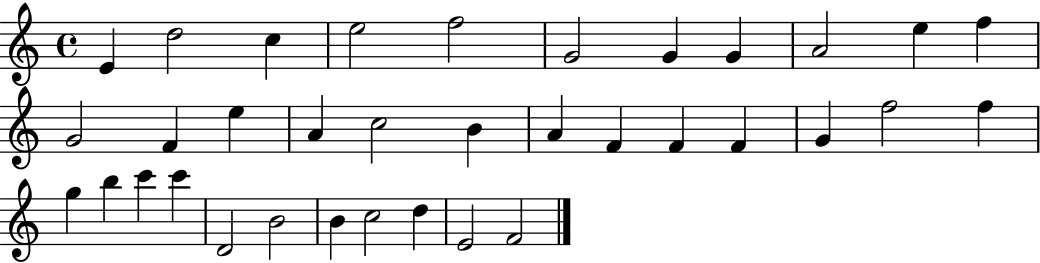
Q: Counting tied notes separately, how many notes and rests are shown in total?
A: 35